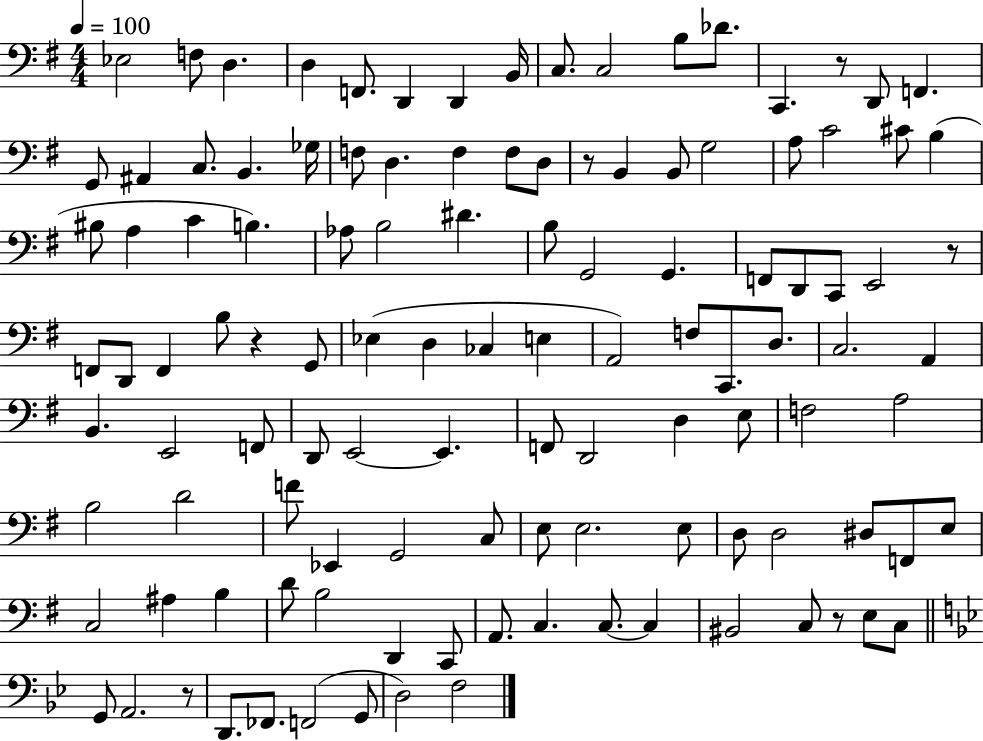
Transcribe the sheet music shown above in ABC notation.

X:1
T:
M:4/4
L:1/8
Q:1/4=100
K:G clef=bass
_E,4 =F, D,3 | D,2 =F,,3/2 D,,2 D,,2 B,,/2 | C,3/2 C,4 B, _D3/2 | C,,3 z D,, =F,,3 |
G,, ^A,,2 C,3/2 B,,3 _G,/2 | =F, D,3 =F,2 =F, D, | z B,,2 B,, G,4 | A, C4 ^C (B,2 |
^B, A,2 C2 =B,3) | _A, B,4 ^D3 | B, G,,4 G,,3 | =F,, D,, C,, E,,4 z |
=F,, D,, =F,,2 B, z2 G,, | (_E,2 D,2 _C,2 =E,2 | A,,4) =F, C,,3/2 D,3/2 | C,6 A,,2 |
B,,3 E,,4 =F,, | D,, E,,4- E,,3 | =F,, D,,4 D,2 E, | =F,4 A,4 |
B,4 D4 | =F _E,,2 G,,4 C, | E, E,6 E, | D, D,4 ^D, =F,, E, |
C,4 ^A,2 B,2 | D B,4 D,,2 C,, | A,,3/2 C,3 C,3/2- C,2 | ^B,,4 C, z E, C, ||
K:Bb clef=bass
G,, A,,6 z | D,,3/2 _F,,3/2 (=F,,4 G,, | D,4) F,4 |]